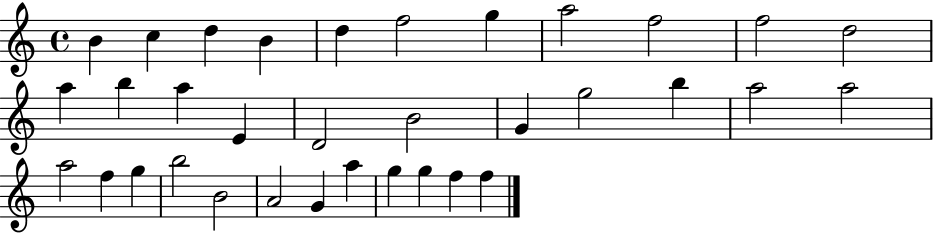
X:1
T:
M:C
L:1/8
K:C
B2 c2 d2 B2 | d2 f4 g2 | a4 f4 | f4 d4 |
a2 b2 a2 E2 | D4 B4 | G2 g4 b2 | a4 a4 |
a4 f2 g2 | b4 B4 | A4 G2 a2 | g2 g2 f2 f2 |]